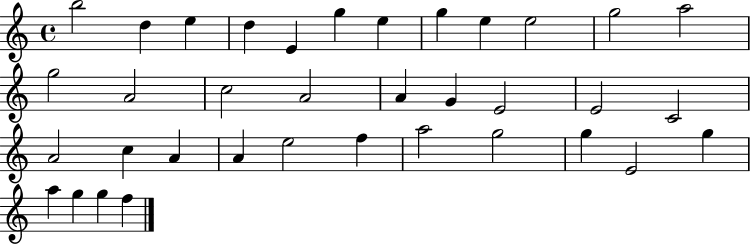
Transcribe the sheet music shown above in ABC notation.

X:1
T:
M:C
L:1/8
K:C
b4 d2 e2 | d2 E2 g2 e2 | g2 e2 e4 | g4 a4 |
g4 A4 | c4 A4 | A2 G2 E4 | E4 C4 |
A4 c2 A2 | A2 e4 f2 | a4 g4 | g2 E4 g2 |
a2 g2 g2 f2 |]